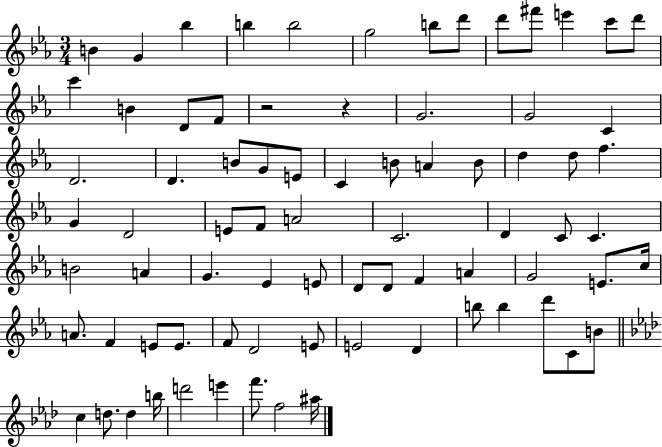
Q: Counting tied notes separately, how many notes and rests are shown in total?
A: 78